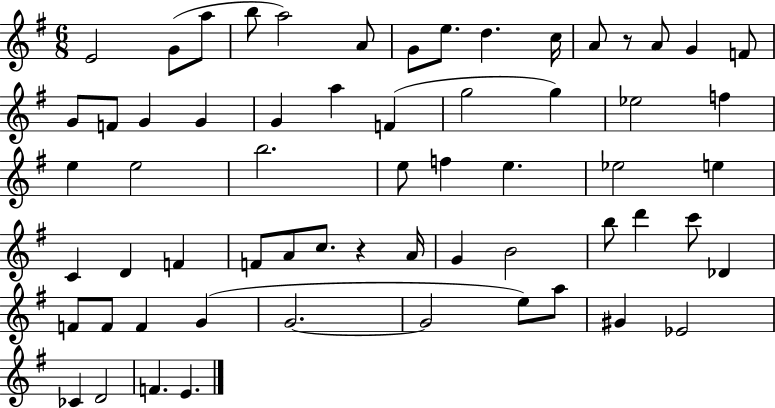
E4/h G4/e A5/e B5/e A5/h A4/e G4/e E5/e. D5/q. C5/s A4/e R/e A4/e G4/q F4/e G4/e F4/e G4/q G4/q G4/q A5/q F4/q G5/h G5/q Eb5/h F5/q E5/q E5/h B5/h. E5/e F5/q E5/q. Eb5/h E5/q C4/q D4/q F4/q F4/e A4/e C5/e. R/q A4/s G4/q B4/h B5/e D6/q C6/e Db4/q F4/e F4/e F4/q G4/q G4/h. G4/h E5/e A5/e G#4/q Eb4/h Cb4/q D4/h F4/q. E4/q.